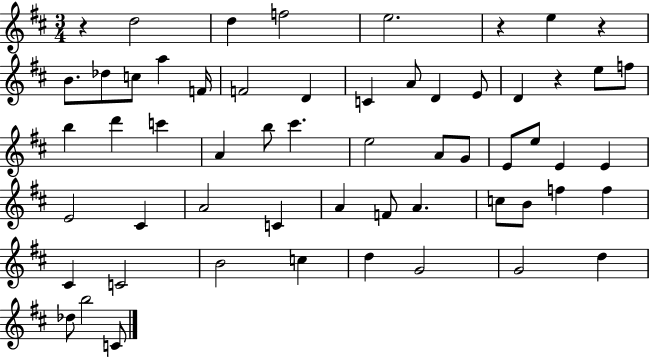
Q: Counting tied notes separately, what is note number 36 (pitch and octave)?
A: C4